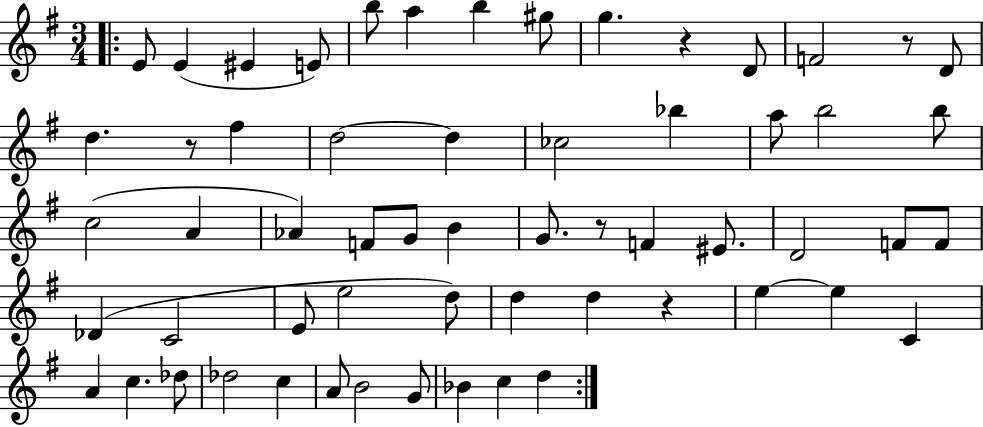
{
  \clef treble
  \numericTimeSignature
  \time 3/4
  \key g \major
  \repeat volta 2 { \bar ".|:" e'8 e'4( eis'4 e'8) | b''8 a''4 b''4 gis''8 | g''4. r4 d'8 | f'2 r8 d'8 | \break d''4. r8 fis''4 | d''2~ d''4 | ces''2 bes''4 | a''8 b''2 b''8 | \break c''2( a'4 | aes'4) f'8 g'8 b'4 | g'8. r8 f'4 eis'8. | d'2 f'8 f'8 | \break des'4( c'2 | e'8 e''2 d''8) | d''4 d''4 r4 | e''4~ e''4 c'4 | \break a'4 c''4. des''8 | des''2 c''4 | a'8 b'2 g'8 | bes'4 c''4 d''4 | \break }
}